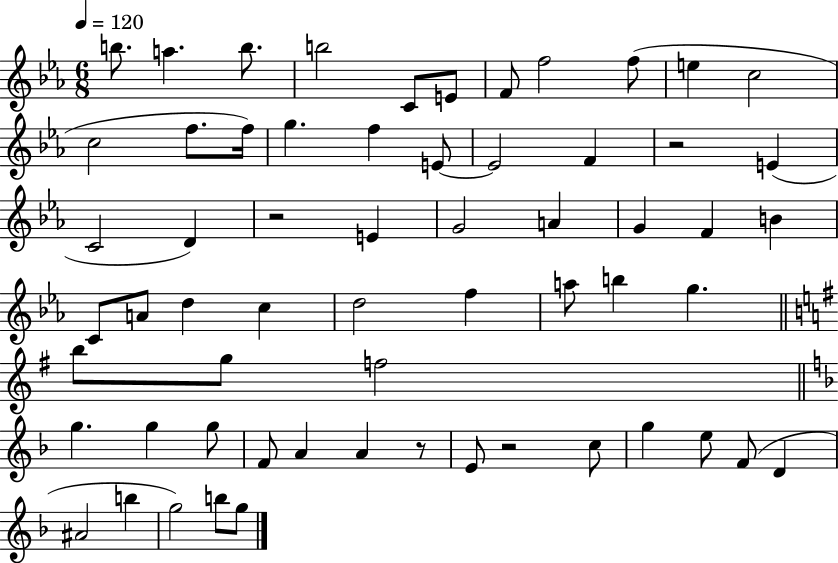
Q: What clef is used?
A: treble